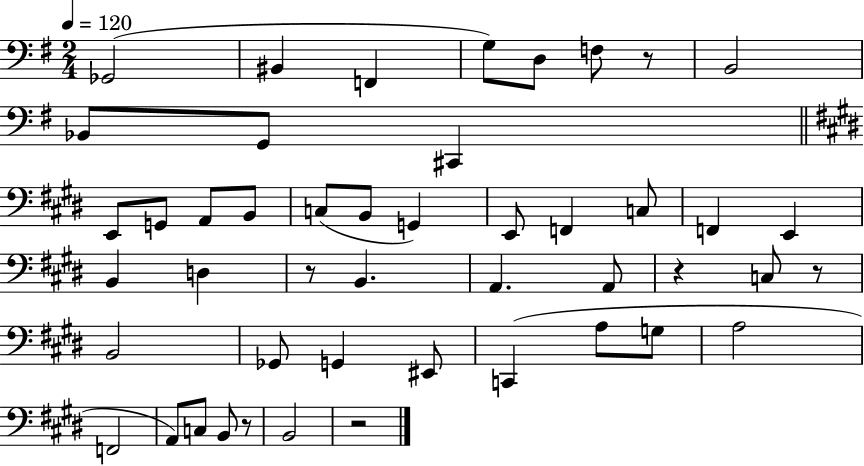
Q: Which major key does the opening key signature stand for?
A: G major